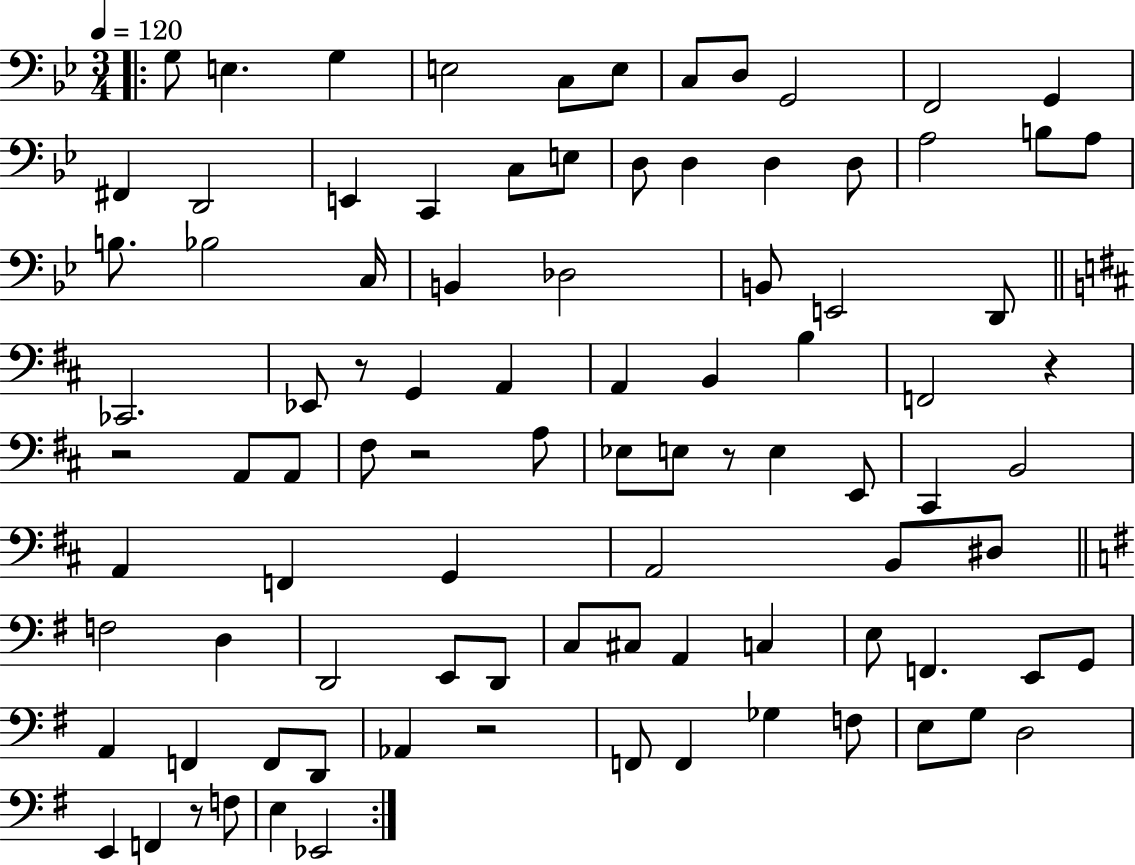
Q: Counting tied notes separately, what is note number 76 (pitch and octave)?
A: F2